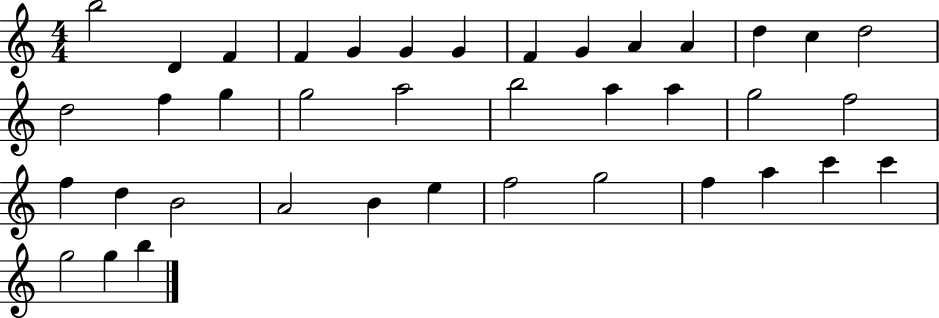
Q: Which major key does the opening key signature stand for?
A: C major